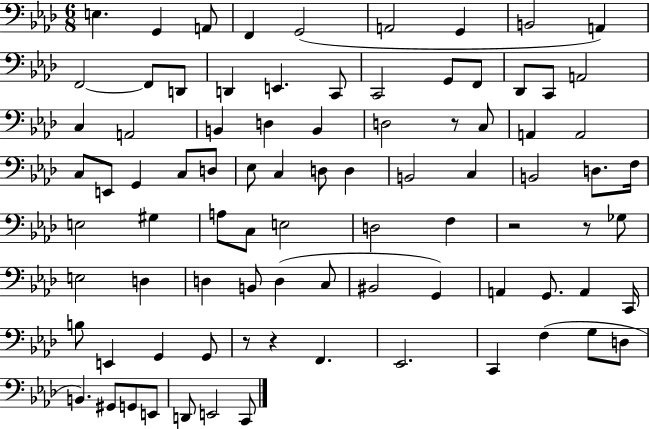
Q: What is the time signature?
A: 6/8